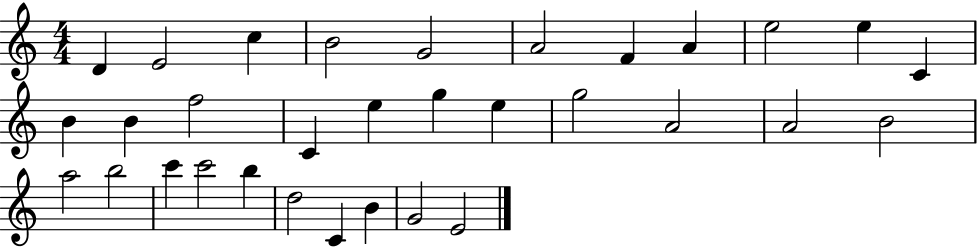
D4/q E4/h C5/q B4/h G4/h A4/h F4/q A4/q E5/h E5/q C4/q B4/q B4/q F5/h C4/q E5/q G5/q E5/q G5/h A4/h A4/h B4/h A5/h B5/h C6/q C6/h B5/q D5/h C4/q B4/q G4/h E4/h